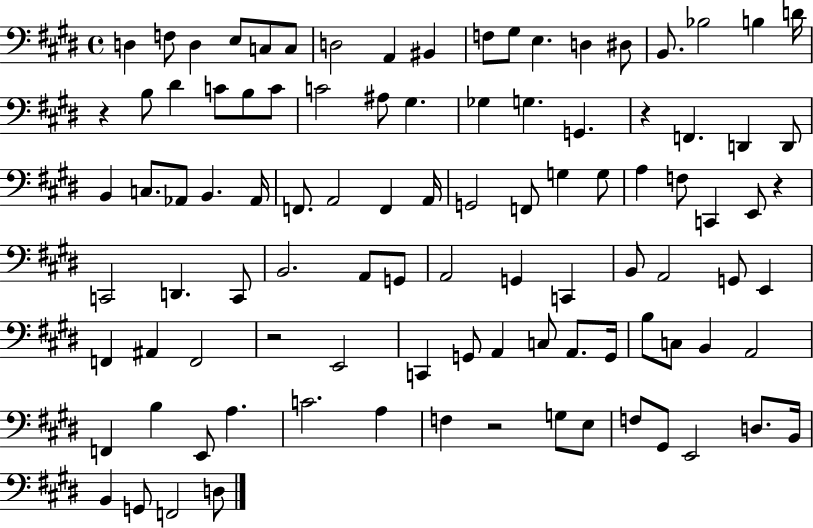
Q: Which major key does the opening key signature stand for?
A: E major